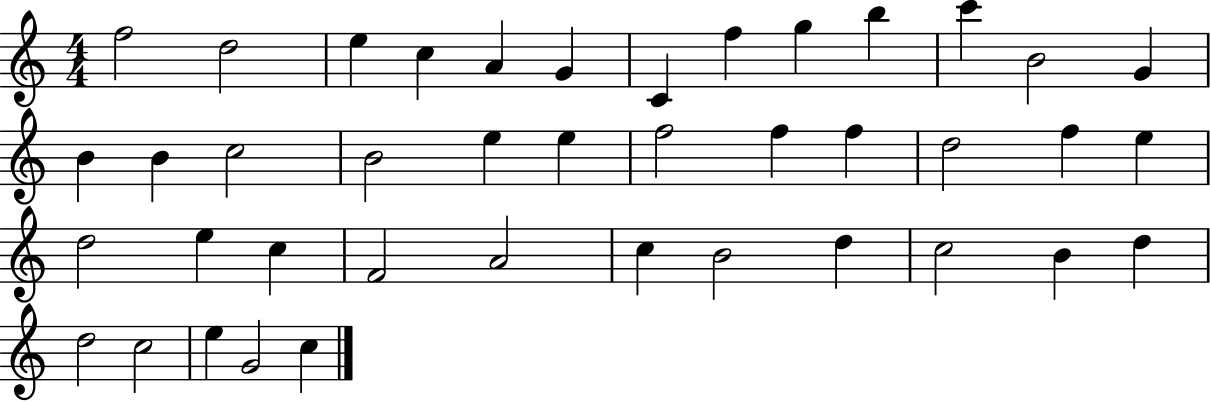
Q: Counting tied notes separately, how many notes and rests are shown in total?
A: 41